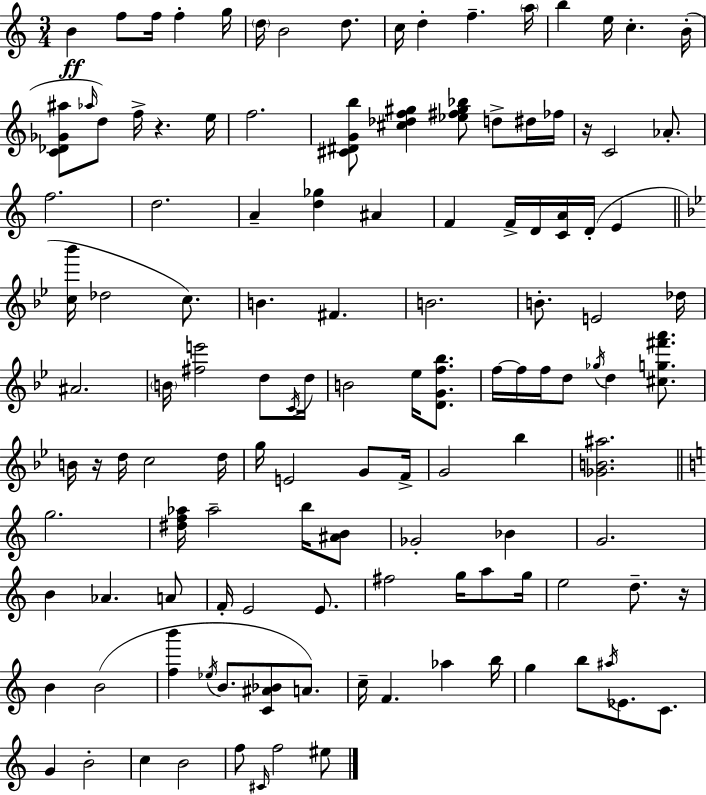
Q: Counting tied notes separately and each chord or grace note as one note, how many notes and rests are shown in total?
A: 125